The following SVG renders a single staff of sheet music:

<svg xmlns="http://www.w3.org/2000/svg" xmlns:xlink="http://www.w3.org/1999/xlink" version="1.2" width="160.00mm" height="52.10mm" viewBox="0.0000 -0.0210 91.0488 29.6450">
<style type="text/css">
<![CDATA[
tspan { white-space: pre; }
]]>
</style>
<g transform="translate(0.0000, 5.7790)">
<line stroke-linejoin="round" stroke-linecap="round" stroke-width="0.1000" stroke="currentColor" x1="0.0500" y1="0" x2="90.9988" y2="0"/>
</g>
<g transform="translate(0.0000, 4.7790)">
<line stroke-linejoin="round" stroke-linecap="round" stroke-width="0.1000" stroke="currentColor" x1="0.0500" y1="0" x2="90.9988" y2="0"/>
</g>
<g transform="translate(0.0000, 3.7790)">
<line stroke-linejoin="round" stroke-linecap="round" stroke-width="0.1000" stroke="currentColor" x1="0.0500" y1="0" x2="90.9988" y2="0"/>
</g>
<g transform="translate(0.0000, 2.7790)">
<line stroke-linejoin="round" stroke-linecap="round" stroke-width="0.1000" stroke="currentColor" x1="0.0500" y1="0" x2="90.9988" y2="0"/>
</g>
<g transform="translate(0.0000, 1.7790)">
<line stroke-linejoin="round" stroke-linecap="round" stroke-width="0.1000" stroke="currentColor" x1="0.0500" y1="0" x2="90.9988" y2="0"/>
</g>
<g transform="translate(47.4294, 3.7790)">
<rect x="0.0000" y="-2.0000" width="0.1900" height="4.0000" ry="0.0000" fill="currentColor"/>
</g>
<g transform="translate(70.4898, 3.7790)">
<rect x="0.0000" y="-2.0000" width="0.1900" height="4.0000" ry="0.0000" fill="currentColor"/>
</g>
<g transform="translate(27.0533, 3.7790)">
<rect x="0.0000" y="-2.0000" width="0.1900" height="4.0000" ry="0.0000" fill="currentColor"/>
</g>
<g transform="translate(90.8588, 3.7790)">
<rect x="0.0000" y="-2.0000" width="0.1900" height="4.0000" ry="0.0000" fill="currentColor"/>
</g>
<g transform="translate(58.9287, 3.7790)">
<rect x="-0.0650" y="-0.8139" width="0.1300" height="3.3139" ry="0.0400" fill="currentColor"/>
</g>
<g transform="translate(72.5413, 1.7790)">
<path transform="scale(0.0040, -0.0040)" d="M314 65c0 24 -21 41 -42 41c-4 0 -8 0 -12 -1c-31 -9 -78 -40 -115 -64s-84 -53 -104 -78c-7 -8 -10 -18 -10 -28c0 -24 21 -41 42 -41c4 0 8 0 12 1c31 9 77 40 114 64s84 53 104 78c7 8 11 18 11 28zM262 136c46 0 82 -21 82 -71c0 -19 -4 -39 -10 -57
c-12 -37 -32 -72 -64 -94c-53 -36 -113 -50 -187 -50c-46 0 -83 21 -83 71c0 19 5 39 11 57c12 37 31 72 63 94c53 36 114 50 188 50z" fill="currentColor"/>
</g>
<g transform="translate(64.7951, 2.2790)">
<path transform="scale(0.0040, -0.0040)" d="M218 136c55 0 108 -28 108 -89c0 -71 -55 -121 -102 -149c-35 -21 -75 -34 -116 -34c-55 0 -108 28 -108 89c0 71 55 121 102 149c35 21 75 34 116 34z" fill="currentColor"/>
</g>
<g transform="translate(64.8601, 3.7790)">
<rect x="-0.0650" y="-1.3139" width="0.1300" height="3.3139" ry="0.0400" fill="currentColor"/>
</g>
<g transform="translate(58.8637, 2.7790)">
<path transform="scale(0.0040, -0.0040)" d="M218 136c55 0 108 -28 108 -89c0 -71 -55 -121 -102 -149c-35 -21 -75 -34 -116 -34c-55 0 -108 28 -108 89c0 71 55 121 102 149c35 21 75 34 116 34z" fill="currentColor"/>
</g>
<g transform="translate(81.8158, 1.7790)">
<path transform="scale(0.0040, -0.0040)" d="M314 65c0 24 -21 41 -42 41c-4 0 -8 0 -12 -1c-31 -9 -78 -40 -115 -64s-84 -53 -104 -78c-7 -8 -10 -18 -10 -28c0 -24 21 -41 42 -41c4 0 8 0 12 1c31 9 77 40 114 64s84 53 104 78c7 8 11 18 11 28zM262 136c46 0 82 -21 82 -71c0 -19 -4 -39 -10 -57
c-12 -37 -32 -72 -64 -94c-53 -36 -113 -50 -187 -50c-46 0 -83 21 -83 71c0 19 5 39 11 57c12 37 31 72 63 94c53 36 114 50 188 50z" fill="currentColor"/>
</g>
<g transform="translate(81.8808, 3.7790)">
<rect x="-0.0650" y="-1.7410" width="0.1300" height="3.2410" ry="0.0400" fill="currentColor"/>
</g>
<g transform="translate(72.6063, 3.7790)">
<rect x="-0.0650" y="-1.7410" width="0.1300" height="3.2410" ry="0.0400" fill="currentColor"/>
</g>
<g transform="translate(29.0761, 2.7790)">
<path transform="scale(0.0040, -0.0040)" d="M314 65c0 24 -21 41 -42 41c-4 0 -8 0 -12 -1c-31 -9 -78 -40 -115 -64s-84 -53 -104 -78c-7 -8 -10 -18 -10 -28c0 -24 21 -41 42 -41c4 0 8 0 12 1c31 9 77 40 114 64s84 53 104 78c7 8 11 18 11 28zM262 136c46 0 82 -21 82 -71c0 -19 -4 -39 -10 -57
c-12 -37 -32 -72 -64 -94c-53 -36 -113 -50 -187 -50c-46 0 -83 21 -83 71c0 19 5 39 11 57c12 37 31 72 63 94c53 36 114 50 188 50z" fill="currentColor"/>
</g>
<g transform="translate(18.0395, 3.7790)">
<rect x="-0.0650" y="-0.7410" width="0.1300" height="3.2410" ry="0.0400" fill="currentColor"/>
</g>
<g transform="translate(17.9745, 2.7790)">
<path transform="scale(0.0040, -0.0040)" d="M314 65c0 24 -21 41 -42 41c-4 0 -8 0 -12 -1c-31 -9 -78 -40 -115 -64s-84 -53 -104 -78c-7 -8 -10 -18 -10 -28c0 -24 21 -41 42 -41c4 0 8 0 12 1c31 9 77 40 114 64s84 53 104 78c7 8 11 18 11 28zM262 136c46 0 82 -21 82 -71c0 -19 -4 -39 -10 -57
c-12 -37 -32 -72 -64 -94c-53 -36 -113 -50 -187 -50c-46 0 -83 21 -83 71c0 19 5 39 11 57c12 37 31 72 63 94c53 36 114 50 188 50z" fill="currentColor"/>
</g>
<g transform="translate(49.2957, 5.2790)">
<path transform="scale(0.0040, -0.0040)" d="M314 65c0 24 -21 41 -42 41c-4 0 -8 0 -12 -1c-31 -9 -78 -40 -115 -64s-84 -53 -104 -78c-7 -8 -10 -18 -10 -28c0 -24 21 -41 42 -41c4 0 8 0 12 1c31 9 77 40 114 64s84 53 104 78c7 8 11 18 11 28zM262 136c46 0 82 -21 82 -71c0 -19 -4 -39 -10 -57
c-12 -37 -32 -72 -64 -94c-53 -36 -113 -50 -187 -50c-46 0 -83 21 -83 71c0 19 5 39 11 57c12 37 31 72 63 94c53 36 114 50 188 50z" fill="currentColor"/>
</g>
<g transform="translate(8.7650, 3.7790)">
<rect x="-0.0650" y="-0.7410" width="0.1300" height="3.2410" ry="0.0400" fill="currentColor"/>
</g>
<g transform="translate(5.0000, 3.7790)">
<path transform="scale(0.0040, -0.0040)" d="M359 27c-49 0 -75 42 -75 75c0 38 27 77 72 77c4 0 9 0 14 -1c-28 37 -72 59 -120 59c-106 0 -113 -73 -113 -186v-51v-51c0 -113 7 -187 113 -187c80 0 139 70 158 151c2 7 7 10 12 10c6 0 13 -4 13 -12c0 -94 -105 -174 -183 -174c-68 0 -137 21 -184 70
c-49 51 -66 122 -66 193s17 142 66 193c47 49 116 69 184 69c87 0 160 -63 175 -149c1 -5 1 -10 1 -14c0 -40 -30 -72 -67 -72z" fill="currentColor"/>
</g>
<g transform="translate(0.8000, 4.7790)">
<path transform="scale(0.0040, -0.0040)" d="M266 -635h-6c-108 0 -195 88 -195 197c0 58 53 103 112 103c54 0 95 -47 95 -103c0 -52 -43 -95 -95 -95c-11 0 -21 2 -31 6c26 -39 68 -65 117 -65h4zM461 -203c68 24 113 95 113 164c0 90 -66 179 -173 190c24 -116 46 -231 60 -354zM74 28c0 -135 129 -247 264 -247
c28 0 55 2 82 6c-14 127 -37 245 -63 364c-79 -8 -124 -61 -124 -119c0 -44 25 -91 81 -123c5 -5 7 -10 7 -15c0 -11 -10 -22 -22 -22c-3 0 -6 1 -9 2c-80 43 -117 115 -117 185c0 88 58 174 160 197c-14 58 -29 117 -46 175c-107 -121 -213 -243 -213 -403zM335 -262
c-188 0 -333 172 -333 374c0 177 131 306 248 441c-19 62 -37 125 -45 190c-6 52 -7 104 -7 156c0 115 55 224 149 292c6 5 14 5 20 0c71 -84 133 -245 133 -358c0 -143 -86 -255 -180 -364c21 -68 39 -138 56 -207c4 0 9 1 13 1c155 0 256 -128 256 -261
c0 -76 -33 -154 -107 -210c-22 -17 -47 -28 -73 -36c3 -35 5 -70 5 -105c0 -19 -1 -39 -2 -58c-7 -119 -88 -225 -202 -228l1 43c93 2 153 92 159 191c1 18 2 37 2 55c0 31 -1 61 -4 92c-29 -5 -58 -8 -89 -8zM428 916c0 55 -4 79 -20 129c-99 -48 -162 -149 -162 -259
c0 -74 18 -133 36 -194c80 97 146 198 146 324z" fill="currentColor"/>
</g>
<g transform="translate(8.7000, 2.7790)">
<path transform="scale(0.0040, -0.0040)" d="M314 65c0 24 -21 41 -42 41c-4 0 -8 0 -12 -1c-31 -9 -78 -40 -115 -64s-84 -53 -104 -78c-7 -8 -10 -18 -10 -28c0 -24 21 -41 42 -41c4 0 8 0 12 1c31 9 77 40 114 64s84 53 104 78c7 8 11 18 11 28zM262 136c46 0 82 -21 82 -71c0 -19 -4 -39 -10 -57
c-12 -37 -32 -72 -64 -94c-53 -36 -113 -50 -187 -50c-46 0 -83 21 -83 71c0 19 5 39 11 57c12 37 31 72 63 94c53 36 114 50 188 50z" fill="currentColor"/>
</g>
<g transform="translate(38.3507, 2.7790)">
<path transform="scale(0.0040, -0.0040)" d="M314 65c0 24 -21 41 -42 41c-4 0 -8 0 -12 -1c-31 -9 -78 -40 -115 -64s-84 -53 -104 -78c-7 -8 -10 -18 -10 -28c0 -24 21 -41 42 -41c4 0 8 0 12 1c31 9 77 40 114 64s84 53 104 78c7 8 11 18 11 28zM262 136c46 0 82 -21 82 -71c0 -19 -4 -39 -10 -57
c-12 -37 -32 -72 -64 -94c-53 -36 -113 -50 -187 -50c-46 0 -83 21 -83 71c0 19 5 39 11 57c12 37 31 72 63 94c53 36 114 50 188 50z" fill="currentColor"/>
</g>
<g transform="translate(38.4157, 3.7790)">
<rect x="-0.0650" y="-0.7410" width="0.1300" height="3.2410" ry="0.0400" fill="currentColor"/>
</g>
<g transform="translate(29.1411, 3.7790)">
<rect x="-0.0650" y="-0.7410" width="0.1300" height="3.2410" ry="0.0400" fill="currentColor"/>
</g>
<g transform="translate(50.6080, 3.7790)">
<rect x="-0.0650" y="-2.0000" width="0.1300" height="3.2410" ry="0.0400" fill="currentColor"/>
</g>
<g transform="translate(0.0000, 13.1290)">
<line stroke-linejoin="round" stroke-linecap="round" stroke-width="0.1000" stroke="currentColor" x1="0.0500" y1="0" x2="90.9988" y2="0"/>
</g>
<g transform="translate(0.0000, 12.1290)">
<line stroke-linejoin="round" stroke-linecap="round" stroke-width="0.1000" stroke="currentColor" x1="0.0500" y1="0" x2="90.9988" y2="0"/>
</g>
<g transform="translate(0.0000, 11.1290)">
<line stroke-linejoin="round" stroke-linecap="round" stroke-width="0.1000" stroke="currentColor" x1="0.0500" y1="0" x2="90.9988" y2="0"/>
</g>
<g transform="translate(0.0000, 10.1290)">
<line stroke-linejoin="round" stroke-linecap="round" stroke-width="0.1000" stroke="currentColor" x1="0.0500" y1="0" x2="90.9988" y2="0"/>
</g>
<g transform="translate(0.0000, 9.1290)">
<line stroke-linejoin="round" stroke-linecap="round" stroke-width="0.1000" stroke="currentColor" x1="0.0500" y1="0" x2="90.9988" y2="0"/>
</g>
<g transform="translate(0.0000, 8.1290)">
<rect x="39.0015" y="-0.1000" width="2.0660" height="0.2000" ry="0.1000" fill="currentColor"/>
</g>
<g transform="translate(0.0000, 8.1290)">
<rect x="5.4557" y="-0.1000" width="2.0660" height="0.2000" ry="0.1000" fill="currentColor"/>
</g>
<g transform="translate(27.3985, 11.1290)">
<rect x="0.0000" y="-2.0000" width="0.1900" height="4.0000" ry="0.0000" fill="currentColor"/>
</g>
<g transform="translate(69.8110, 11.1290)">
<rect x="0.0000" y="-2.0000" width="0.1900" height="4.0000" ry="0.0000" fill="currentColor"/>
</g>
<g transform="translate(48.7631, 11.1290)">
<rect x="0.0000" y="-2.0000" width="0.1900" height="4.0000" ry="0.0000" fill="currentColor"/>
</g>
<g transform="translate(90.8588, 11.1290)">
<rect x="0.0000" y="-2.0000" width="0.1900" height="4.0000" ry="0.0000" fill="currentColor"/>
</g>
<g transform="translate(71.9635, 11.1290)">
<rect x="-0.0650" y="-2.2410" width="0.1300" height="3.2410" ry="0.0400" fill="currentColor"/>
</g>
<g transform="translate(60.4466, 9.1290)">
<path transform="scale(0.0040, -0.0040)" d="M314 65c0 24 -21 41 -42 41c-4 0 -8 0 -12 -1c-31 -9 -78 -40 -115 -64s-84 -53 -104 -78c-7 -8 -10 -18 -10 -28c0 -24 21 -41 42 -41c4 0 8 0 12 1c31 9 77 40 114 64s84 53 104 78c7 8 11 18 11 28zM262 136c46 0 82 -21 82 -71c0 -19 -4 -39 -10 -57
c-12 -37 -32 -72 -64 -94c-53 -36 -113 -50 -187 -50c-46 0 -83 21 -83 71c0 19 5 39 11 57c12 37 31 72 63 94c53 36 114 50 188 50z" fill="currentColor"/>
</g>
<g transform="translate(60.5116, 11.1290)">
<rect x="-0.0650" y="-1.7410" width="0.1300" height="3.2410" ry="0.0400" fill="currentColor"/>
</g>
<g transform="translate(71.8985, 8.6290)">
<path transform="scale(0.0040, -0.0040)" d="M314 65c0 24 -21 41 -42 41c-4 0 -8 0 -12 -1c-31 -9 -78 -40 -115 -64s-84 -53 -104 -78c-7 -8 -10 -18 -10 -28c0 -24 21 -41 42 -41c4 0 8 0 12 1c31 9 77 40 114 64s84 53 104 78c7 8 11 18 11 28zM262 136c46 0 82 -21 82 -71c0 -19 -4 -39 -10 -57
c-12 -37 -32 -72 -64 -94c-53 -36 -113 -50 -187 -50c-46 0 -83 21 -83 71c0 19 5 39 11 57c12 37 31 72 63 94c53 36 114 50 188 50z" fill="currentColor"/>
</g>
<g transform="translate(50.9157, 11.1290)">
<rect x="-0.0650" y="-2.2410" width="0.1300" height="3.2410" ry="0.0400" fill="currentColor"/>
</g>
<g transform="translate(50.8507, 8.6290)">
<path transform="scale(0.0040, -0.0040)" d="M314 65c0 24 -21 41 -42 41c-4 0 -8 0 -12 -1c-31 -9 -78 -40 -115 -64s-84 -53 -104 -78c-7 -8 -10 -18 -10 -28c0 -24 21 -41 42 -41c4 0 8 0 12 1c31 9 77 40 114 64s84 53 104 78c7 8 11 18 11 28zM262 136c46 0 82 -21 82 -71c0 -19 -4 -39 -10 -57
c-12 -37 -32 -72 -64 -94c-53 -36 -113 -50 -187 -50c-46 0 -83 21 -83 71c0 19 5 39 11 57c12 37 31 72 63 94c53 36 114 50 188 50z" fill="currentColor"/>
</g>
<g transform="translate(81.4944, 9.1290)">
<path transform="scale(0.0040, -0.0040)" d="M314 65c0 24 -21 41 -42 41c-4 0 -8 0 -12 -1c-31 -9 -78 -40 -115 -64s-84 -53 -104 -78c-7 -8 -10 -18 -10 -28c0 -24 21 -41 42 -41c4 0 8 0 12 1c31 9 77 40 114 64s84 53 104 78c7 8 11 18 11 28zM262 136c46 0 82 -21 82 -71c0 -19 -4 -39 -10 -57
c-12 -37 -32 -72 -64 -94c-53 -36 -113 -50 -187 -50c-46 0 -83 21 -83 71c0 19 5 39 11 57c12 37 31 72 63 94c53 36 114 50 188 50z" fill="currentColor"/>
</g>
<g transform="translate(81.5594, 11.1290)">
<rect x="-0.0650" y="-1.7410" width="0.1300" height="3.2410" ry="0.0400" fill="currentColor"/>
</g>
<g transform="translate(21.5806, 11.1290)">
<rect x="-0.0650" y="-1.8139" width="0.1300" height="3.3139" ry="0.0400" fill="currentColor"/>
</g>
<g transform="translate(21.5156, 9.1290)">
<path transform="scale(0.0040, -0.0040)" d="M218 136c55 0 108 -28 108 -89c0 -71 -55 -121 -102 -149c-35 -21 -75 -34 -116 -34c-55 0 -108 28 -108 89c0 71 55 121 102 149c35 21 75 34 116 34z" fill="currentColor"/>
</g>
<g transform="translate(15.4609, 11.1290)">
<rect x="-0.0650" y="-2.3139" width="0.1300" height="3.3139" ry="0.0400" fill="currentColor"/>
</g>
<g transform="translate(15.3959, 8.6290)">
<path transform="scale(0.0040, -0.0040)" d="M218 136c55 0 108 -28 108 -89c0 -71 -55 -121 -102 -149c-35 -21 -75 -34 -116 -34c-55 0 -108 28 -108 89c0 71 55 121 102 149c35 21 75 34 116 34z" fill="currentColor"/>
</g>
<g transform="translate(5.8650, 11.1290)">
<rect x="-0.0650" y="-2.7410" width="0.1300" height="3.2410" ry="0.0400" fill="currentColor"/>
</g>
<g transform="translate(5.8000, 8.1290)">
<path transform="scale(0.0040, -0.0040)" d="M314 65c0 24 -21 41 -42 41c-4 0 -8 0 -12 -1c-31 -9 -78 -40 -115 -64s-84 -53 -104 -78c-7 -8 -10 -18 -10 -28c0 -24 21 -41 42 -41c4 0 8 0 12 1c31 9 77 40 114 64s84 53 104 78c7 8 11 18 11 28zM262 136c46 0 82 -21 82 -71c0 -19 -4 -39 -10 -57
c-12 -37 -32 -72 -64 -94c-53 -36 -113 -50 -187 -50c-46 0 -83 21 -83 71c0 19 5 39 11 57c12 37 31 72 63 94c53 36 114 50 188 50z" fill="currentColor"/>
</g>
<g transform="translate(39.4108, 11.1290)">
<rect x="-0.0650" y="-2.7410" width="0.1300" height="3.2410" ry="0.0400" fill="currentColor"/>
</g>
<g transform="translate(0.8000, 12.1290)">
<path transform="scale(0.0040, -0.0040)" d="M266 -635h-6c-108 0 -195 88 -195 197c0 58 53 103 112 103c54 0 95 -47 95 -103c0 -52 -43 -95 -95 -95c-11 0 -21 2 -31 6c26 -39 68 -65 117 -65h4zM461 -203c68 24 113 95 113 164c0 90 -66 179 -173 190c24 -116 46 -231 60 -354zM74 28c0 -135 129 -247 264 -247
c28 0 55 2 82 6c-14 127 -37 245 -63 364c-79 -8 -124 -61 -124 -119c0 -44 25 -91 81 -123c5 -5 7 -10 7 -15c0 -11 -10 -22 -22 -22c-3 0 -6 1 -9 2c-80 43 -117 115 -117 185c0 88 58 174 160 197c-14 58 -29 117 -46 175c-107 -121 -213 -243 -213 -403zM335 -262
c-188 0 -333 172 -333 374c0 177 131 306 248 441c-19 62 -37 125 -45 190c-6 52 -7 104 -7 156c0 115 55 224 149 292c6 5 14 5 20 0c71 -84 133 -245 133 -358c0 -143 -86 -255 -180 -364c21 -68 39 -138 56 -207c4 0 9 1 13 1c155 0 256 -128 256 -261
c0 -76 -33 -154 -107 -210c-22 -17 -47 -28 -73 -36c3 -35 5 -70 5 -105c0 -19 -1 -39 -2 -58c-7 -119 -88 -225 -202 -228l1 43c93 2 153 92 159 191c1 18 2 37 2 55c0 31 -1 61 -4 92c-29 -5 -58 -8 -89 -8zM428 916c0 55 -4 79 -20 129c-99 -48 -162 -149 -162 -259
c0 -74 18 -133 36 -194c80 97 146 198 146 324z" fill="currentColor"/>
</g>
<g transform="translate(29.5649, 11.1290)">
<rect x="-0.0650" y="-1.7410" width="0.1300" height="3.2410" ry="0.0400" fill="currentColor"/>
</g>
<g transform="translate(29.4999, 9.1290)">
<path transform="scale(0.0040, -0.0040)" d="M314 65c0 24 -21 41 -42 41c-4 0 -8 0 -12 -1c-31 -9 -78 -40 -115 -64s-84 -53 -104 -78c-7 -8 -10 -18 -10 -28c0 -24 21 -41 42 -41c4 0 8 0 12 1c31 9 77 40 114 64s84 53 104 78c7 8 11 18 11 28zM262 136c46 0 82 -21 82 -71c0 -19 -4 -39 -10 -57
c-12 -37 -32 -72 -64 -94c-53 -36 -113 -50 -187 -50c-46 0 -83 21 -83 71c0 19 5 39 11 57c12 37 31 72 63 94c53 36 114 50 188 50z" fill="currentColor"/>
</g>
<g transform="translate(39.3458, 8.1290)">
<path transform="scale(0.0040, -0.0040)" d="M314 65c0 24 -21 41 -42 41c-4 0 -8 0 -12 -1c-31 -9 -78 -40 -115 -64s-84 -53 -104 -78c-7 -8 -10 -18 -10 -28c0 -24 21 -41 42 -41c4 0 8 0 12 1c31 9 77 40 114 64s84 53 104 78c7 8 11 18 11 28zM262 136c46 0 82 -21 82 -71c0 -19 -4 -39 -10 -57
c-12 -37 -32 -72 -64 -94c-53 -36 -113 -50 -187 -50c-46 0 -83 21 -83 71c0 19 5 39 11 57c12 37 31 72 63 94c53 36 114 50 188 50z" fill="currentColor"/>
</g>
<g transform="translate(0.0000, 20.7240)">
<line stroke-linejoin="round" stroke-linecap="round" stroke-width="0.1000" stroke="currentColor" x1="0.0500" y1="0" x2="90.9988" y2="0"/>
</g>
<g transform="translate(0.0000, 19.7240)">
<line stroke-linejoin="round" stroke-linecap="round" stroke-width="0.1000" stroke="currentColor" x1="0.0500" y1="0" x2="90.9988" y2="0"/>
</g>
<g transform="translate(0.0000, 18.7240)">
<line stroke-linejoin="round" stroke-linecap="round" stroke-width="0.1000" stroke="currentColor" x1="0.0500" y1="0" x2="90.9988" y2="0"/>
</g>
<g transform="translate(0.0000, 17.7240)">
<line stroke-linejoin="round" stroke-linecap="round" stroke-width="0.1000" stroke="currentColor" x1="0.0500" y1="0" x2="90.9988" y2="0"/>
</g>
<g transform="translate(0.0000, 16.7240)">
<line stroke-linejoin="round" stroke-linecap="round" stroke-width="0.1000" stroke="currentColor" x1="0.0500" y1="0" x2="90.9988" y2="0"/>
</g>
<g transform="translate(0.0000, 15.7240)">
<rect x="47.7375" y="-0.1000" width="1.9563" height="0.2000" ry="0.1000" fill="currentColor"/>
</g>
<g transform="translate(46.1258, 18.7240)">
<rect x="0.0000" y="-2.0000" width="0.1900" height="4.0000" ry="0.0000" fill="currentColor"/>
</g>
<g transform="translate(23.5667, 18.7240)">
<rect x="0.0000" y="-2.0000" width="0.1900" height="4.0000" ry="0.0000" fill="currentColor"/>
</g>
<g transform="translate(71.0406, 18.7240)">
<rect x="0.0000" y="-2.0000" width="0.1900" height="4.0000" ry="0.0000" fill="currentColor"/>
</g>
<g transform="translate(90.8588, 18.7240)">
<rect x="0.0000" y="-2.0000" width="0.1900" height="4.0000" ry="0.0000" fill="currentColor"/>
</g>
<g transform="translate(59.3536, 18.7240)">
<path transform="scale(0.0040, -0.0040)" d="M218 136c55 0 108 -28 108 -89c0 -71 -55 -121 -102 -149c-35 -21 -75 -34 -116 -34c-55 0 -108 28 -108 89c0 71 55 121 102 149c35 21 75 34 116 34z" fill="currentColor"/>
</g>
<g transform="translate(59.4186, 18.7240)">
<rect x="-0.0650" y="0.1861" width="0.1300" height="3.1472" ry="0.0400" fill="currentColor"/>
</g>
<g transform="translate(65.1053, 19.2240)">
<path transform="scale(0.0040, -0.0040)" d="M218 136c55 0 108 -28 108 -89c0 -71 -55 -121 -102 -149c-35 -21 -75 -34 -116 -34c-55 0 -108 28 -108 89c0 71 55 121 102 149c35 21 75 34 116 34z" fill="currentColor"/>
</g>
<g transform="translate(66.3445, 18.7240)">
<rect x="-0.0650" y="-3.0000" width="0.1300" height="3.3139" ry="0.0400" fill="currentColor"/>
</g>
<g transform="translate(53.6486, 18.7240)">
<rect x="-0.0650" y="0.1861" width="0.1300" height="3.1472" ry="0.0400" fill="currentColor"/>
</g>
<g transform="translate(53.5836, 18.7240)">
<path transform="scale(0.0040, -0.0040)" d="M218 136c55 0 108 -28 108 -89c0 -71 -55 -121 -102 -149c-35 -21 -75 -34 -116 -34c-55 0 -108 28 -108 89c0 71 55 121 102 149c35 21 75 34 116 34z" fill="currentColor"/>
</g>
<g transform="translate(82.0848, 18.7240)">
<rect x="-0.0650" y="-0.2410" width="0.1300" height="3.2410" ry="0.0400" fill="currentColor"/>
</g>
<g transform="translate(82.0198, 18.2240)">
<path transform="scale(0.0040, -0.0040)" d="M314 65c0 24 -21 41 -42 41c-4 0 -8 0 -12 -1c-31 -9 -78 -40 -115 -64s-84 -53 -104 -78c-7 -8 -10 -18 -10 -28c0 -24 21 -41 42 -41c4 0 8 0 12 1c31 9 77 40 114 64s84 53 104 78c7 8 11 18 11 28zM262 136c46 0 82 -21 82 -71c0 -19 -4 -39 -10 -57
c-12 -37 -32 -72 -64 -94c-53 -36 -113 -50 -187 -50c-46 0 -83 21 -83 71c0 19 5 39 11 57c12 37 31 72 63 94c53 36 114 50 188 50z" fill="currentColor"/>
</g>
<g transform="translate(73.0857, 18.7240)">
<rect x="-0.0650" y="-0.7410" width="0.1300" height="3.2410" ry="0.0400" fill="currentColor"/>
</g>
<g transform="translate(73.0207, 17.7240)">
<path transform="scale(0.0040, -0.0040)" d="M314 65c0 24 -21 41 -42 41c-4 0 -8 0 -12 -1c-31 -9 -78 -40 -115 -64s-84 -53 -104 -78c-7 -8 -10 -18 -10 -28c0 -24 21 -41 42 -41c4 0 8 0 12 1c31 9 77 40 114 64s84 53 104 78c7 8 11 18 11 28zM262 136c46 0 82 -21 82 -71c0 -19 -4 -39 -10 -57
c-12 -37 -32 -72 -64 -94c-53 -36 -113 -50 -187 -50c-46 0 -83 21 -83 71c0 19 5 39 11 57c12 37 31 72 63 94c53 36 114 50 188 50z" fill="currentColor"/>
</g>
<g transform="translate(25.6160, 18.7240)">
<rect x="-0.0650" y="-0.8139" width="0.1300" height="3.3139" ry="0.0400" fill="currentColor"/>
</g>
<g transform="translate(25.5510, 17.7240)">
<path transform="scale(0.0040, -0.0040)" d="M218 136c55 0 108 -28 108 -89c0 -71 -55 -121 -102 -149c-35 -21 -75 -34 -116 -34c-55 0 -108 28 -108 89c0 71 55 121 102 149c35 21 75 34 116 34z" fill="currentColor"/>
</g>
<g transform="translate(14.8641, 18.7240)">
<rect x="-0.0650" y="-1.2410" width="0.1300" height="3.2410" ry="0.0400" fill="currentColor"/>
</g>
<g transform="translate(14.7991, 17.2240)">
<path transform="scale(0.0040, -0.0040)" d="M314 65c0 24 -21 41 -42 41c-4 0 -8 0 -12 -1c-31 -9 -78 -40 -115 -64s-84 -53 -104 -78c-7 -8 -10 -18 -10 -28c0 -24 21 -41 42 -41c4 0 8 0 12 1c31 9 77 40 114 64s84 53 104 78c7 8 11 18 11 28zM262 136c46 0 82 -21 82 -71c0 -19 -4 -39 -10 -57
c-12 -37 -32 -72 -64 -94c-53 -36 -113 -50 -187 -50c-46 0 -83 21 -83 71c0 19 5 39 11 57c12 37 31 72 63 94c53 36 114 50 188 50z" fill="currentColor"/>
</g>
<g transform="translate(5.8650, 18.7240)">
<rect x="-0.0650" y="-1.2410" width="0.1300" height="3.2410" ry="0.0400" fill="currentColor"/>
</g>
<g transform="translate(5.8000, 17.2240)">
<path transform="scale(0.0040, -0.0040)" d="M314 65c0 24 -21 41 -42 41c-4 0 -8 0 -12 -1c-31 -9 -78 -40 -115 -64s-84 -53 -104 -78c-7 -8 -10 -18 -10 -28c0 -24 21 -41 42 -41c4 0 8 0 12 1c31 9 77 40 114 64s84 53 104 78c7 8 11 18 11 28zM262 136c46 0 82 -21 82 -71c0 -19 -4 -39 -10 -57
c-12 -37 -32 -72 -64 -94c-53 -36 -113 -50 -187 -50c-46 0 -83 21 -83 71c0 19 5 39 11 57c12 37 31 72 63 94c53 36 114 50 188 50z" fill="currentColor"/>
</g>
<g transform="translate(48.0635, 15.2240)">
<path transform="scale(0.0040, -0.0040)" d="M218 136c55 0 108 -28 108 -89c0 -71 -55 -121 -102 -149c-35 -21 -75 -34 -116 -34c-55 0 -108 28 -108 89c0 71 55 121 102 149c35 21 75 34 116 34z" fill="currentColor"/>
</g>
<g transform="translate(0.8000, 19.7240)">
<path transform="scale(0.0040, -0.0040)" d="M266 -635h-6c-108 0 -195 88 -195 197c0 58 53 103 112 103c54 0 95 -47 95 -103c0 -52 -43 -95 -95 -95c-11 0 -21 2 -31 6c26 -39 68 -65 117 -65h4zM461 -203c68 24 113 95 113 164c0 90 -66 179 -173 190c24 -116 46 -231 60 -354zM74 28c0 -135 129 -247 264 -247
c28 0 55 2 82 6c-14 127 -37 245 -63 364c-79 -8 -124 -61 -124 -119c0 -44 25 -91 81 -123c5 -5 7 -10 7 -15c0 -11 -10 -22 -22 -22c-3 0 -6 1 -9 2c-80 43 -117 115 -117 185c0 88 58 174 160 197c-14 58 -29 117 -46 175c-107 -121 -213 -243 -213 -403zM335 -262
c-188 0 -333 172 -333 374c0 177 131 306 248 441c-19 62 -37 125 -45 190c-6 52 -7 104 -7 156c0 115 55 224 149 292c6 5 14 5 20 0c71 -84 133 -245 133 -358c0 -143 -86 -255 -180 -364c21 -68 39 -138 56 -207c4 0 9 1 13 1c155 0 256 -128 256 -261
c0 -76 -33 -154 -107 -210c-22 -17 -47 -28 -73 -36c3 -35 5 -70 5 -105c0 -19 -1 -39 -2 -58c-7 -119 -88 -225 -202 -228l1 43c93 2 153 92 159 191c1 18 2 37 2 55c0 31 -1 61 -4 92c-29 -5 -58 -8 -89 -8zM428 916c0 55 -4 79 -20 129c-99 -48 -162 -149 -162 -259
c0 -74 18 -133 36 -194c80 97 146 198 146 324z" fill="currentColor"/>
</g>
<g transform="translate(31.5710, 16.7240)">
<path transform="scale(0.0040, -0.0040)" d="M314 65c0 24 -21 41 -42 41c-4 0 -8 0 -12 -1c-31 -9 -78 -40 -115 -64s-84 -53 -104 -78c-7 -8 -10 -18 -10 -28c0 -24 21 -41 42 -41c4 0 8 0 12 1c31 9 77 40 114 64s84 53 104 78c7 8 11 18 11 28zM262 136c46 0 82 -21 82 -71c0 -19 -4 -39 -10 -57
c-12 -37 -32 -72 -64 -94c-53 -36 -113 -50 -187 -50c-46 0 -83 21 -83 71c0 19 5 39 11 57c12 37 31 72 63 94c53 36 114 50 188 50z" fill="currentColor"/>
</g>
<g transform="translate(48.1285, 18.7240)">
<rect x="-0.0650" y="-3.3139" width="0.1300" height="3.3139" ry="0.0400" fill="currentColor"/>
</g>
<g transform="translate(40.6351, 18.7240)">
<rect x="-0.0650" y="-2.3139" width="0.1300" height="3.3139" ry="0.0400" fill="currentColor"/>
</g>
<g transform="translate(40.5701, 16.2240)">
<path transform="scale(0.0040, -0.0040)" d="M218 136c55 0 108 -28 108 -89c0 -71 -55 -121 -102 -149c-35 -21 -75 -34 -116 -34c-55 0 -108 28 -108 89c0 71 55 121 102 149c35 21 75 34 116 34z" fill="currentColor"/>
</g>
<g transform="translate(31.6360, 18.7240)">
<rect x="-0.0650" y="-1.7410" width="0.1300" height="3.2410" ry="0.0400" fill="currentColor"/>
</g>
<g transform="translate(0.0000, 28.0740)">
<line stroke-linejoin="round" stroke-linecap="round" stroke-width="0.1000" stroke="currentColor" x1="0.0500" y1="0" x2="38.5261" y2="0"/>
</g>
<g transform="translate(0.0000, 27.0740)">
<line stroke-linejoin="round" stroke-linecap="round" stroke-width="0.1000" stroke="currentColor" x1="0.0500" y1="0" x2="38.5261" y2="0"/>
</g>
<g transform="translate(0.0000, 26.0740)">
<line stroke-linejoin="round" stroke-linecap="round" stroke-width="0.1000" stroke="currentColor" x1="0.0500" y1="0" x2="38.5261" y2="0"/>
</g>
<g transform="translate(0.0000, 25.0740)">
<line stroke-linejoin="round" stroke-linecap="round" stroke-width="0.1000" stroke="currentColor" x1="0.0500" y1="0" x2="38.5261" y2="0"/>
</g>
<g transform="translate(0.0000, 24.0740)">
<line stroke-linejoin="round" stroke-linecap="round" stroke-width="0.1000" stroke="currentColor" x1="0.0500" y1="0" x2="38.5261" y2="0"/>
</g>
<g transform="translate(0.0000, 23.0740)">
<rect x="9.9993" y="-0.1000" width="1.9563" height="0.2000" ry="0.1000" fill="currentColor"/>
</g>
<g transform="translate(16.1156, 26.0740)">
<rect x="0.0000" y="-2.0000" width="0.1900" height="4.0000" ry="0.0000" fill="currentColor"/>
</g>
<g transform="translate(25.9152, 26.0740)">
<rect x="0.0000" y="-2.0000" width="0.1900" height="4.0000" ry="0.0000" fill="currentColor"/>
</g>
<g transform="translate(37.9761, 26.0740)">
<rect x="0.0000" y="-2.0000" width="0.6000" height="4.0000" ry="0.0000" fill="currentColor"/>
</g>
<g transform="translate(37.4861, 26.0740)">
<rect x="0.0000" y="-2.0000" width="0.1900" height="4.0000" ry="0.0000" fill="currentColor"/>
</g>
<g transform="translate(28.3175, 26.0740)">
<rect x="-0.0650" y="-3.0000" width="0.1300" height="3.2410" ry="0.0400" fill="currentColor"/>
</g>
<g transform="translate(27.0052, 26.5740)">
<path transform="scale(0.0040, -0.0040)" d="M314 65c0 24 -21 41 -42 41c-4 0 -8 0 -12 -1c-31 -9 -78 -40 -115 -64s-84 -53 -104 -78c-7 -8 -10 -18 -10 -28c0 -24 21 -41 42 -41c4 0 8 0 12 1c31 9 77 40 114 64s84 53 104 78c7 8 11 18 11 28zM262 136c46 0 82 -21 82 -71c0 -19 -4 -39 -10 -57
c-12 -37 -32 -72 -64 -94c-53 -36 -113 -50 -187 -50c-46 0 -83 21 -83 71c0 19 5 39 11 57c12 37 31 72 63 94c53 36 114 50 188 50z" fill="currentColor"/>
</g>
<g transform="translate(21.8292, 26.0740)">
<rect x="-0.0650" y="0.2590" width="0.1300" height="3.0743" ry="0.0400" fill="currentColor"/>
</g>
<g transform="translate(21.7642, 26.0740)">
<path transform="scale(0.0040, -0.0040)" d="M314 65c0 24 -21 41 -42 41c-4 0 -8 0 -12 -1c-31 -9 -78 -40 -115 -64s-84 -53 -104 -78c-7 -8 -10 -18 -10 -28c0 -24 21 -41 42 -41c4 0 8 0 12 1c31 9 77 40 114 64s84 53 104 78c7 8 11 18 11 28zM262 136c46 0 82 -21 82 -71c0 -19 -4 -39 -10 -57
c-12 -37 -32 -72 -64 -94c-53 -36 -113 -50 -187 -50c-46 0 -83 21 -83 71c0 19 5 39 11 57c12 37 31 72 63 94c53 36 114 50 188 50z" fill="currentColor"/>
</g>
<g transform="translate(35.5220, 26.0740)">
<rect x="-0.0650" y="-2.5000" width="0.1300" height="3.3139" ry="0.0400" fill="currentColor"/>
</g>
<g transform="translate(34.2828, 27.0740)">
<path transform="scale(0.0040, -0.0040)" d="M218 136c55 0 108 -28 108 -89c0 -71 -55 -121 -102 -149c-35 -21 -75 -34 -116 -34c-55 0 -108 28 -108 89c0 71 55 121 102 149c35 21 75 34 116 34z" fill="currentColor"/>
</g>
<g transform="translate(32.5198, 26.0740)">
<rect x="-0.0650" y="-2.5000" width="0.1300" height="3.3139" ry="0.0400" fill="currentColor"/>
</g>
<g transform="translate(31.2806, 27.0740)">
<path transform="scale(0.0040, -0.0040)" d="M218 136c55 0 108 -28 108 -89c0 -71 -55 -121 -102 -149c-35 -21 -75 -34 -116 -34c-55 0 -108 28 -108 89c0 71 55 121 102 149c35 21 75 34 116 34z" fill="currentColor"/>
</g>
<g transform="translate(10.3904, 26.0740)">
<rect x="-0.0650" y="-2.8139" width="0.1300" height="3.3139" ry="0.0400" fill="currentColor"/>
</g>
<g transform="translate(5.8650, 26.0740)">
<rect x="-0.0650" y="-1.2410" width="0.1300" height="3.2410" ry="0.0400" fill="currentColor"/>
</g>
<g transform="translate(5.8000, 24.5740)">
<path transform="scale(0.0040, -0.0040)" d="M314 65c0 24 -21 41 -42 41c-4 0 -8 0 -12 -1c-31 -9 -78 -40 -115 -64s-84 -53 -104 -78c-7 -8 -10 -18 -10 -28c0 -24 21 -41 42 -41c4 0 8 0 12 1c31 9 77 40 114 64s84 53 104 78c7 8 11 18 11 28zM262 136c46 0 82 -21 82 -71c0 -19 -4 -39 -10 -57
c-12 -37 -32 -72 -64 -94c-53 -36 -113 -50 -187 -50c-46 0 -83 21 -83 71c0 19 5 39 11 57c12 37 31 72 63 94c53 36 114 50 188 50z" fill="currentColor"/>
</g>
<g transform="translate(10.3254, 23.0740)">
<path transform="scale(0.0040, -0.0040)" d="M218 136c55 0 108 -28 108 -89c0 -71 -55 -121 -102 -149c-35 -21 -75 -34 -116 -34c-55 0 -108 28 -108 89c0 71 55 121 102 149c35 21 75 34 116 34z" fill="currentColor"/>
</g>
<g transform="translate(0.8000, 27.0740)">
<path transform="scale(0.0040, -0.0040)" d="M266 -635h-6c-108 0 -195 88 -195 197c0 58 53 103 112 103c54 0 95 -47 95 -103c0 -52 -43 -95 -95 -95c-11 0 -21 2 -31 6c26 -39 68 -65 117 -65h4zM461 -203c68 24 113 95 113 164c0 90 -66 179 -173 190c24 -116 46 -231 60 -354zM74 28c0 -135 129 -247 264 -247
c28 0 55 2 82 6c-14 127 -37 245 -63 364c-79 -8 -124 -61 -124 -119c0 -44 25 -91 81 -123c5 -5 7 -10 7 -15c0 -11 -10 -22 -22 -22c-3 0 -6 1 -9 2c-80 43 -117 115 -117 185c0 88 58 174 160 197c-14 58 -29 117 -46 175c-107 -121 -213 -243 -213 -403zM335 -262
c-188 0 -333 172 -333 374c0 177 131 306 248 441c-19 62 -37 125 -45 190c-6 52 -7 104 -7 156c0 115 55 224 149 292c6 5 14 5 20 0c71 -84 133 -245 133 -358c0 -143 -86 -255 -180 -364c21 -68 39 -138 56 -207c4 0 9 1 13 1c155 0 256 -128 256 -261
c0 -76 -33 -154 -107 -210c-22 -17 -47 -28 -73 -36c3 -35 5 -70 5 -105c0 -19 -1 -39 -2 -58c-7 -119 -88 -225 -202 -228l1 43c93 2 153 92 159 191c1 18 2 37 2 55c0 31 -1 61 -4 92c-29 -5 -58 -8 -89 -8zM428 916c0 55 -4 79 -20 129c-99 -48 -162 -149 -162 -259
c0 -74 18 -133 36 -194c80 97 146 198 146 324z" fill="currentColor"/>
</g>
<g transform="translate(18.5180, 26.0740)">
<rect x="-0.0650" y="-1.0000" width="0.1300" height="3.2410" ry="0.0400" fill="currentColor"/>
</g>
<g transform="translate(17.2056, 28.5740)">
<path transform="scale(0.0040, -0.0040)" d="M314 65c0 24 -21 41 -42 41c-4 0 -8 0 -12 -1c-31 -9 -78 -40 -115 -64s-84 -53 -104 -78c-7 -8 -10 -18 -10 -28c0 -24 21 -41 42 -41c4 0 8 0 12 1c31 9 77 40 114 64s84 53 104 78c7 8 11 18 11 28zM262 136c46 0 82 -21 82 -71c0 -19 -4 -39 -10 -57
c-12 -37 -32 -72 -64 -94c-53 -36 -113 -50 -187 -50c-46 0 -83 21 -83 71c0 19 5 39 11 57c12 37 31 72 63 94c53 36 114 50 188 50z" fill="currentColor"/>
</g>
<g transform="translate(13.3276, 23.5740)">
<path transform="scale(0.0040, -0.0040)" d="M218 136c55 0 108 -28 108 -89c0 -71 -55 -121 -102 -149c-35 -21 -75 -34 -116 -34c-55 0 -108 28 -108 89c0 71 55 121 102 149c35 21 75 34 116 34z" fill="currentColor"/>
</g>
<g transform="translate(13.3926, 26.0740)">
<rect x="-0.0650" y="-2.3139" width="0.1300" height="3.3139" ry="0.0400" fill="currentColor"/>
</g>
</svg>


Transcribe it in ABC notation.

X:1
T:
M:C
L:1/8
K:C
d4 d4 | d4 d4 | F4 d2 e2 | f4 f4 |
a4 g2 f2 | f4 a4 | g4 f4 | g4 f4 |
e4 e4 | d2 f4 g2 | b2 B2 B2 A2 | d4 c4 |
e4 a2 g2 | D4 B4 | A4 G2 G2 |]